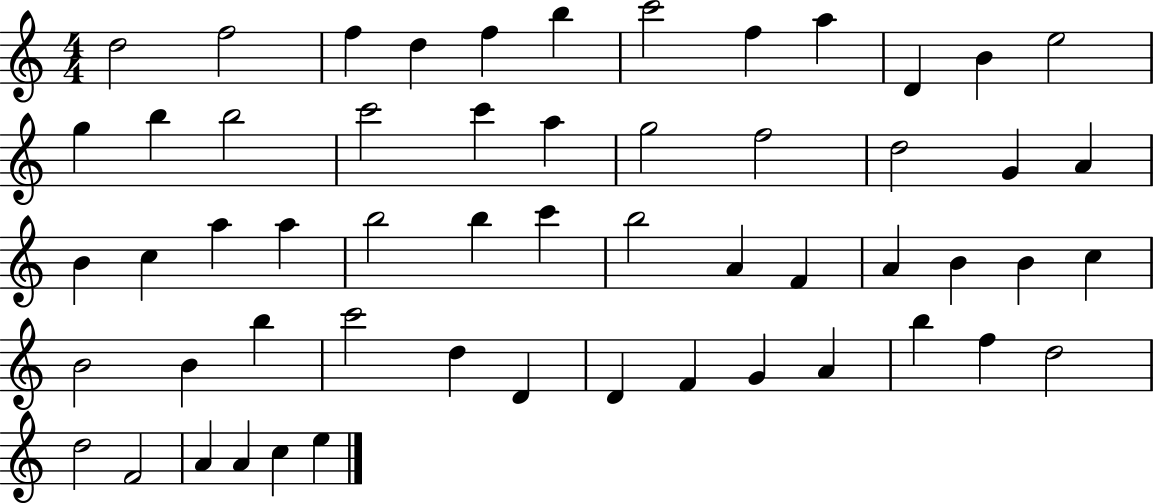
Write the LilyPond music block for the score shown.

{
  \clef treble
  \numericTimeSignature
  \time 4/4
  \key c \major
  d''2 f''2 | f''4 d''4 f''4 b''4 | c'''2 f''4 a''4 | d'4 b'4 e''2 | \break g''4 b''4 b''2 | c'''2 c'''4 a''4 | g''2 f''2 | d''2 g'4 a'4 | \break b'4 c''4 a''4 a''4 | b''2 b''4 c'''4 | b''2 a'4 f'4 | a'4 b'4 b'4 c''4 | \break b'2 b'4 b''4 | c'''2 d''4 d'4 | d'4 f'4 g'4 a'4 | b''4 f''4 d''2 | \break d''2 f'2 | a'4 a'4 c''4 e''4 | \bar "|."
}